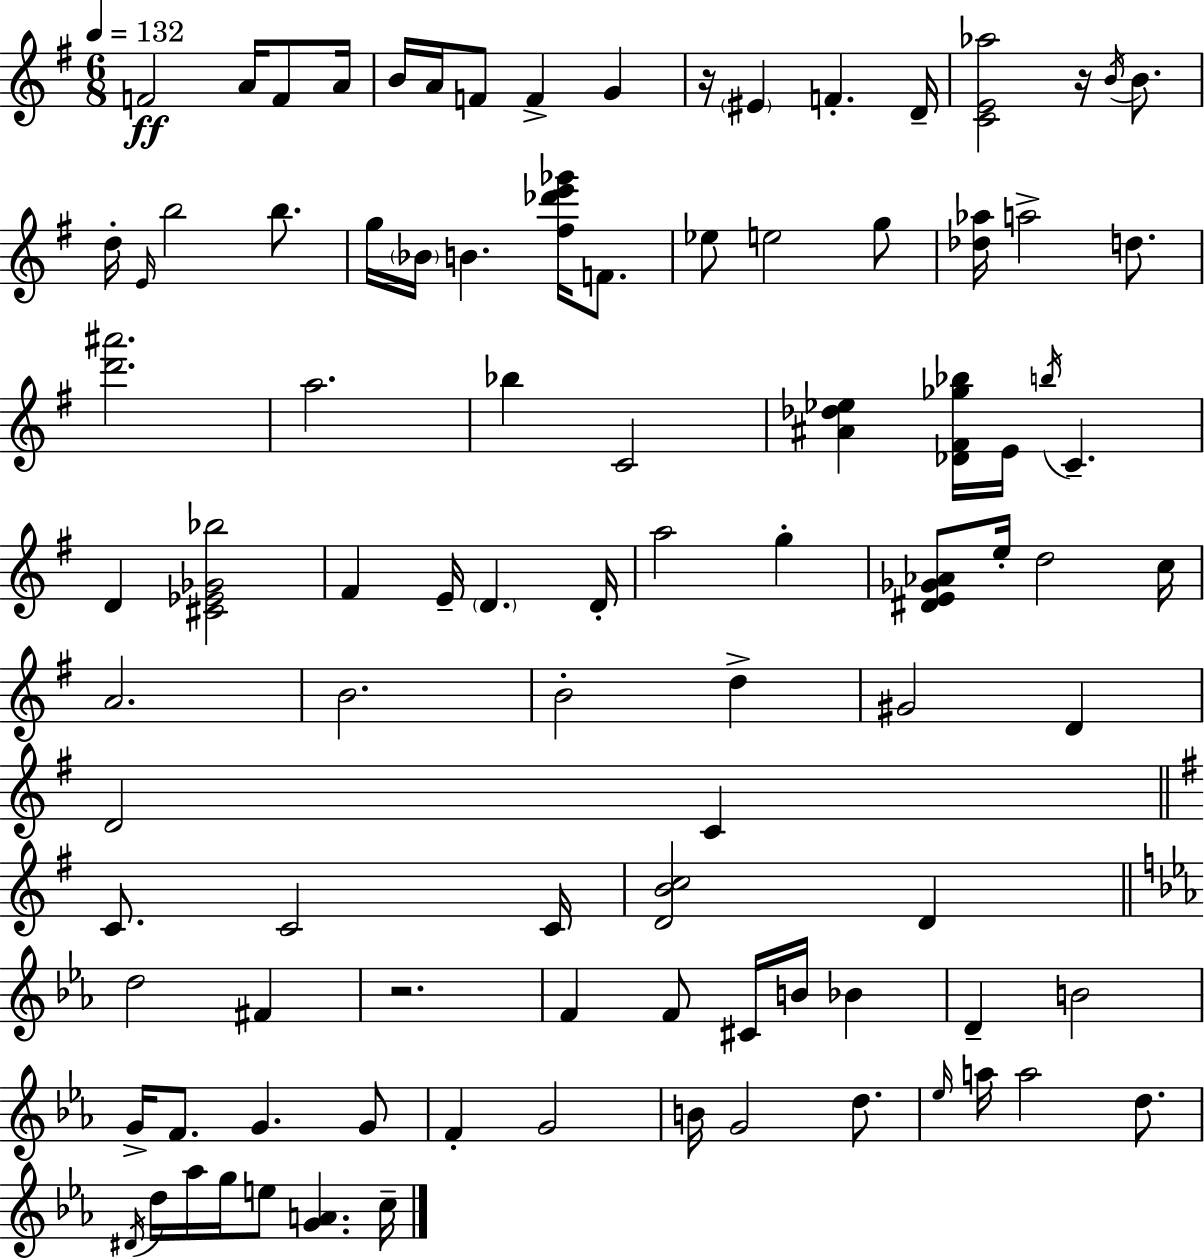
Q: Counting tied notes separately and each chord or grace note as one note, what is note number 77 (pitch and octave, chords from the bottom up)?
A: G4